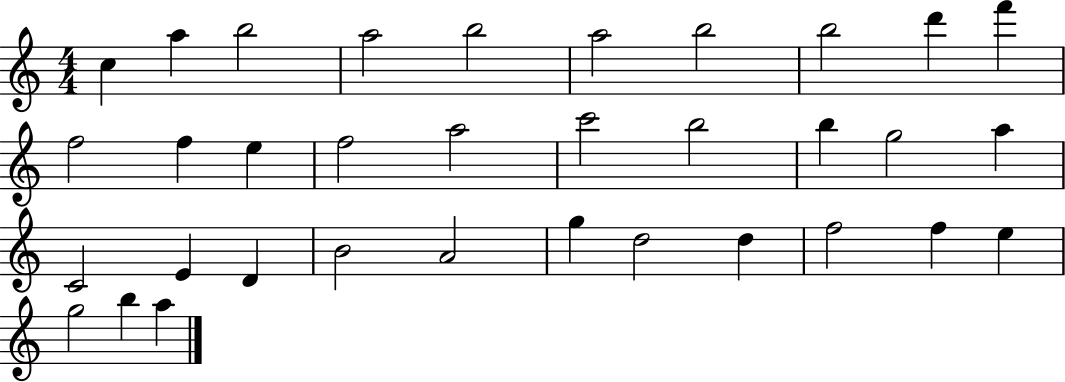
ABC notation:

X:1
T:
M:4/4
L:1/8
K:C
c2 a2 b4 | a4 b4 | a4 b4 | b4 d'2 f'2 |
f4 f2 e2 | f4 a4 | c'4 b4 | b2 g4 a2 |
C4 E2 D2 | B4 A4 | g2 d4 d2 | f4 f2 e2 |
g4 b2 a2 |]